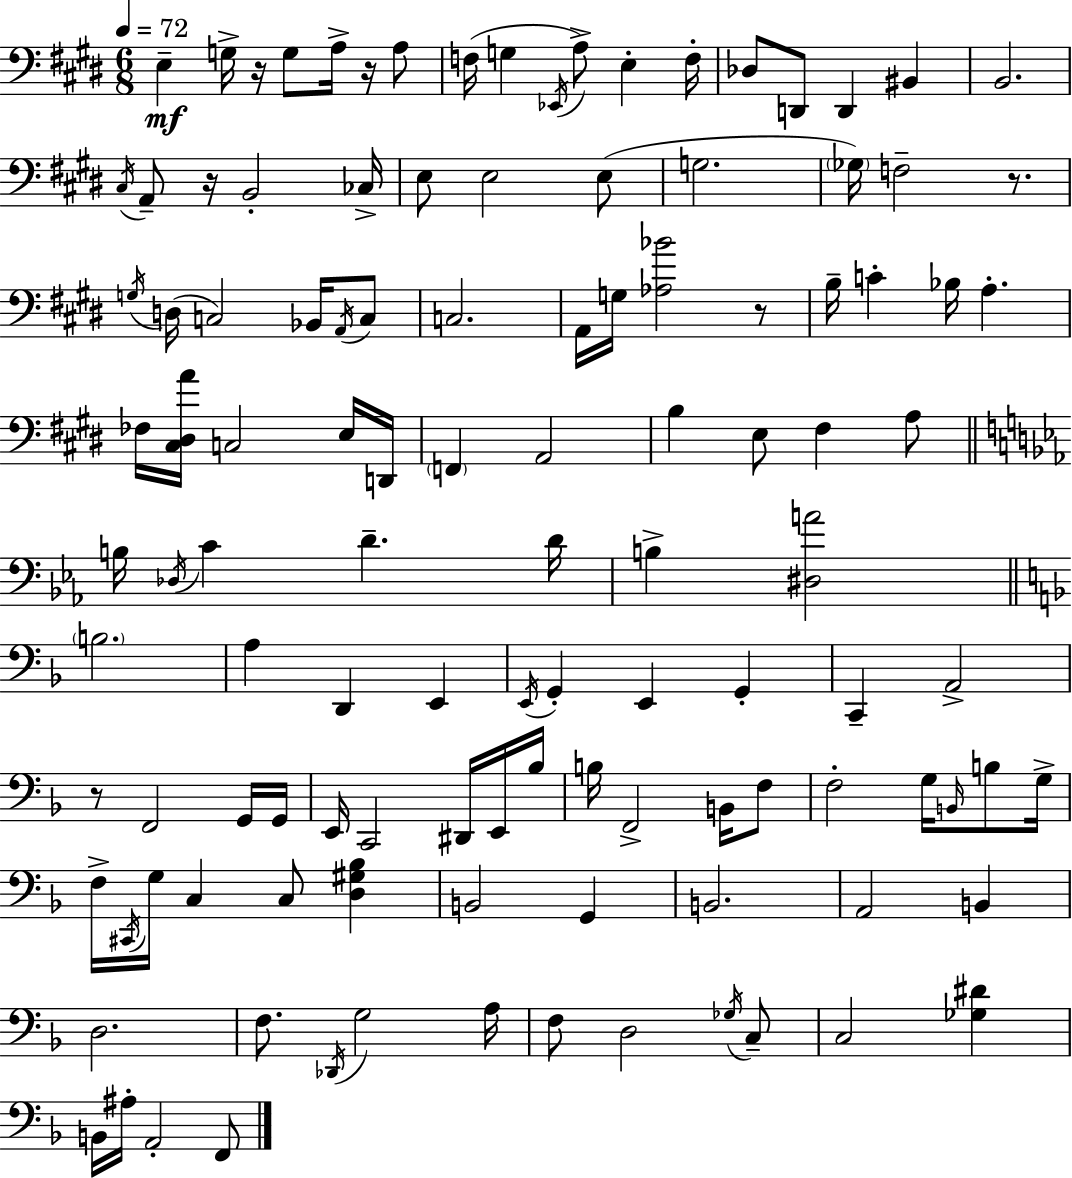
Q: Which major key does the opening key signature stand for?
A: E major